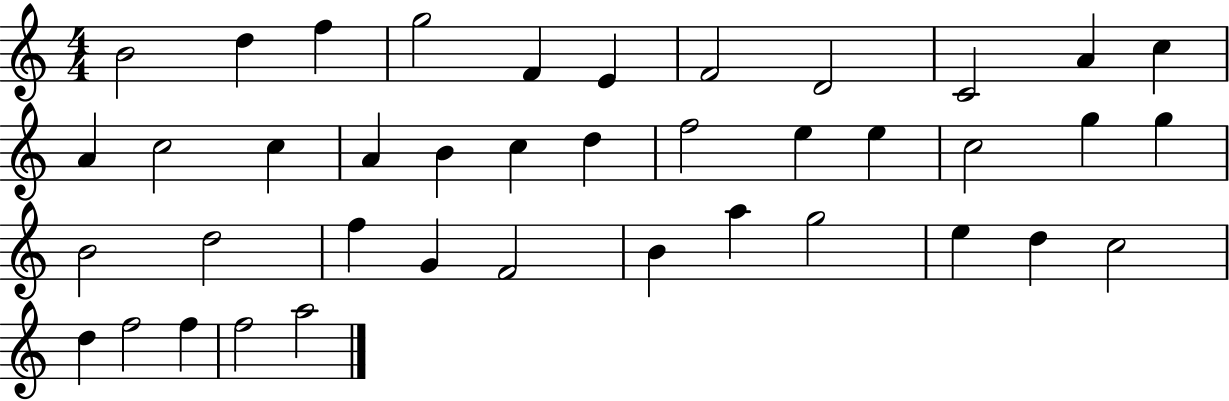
{
  \clef treble
  \numericTimeSignature
  \time 4/4
  \key c \major
  b'2 d''4 f''4 | g''2 f'4 e'4 | f'2 d'2 | c'2 a'4 c''4 | \break a'4 c''2 c''4 | a'4 b'4 c''4 d''4 | f''2 e''4 e''4 | c''2 g''4 g''4 | \break b'2 d''2 | f''4 g'4 f'2 | b'4 a''4 g''2 | e''4 d''4 c''2 | \break d''4 f''2 f''4 | f''2 a''2 | \bar "|."
}